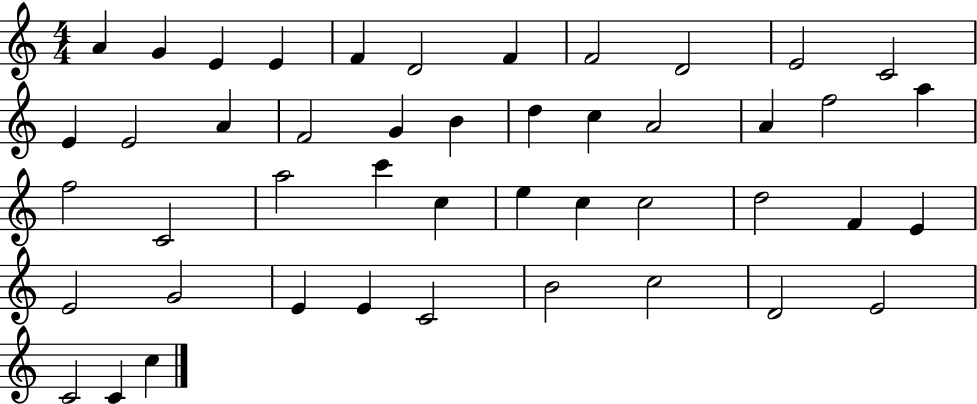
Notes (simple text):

A4/q G4/q E4/q E4/q F4/q D4/h F4/q F4/h D4/h E4/h C4/h E4/q E4/h A4/q F4/h G4/q B4/q D5/q C5/q A4/h A4/q F5/h A5/q F5/h C4/h A5/h C6/q C5/q E5/q C5/q C5/h D5/h F4/q E4/q E4/h G4/h E4/q E4/q C4/h B4/h C5/h D4/h E4/h C4/h C4/q C5/q